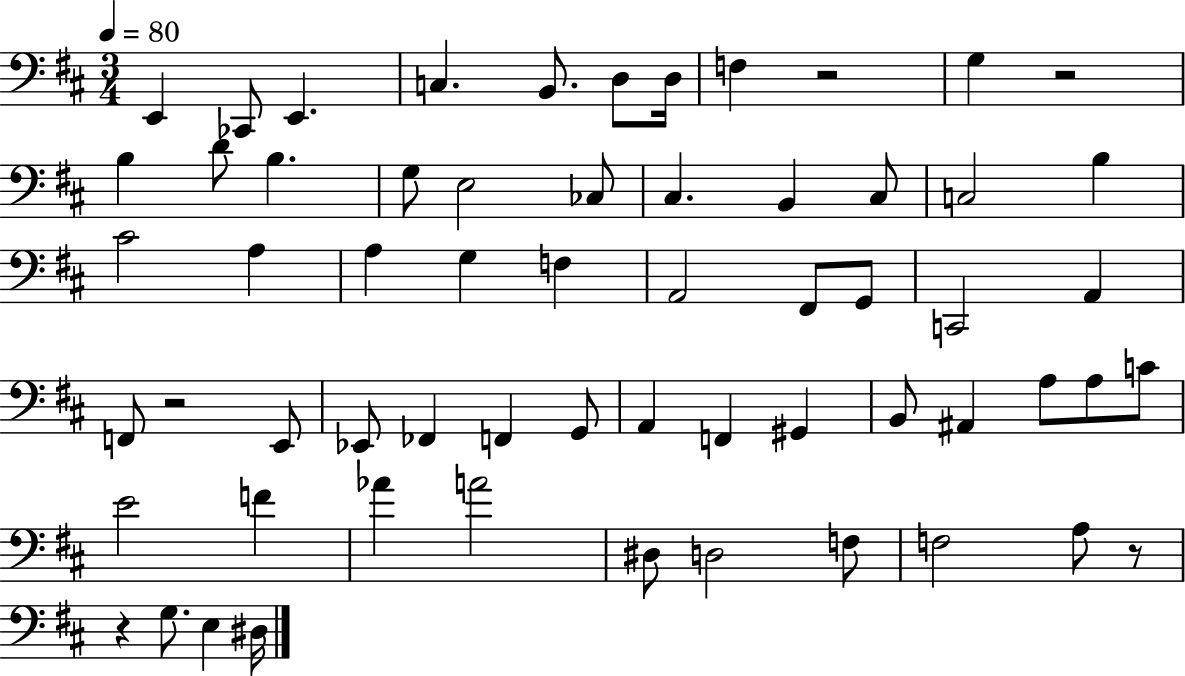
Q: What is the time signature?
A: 3/4